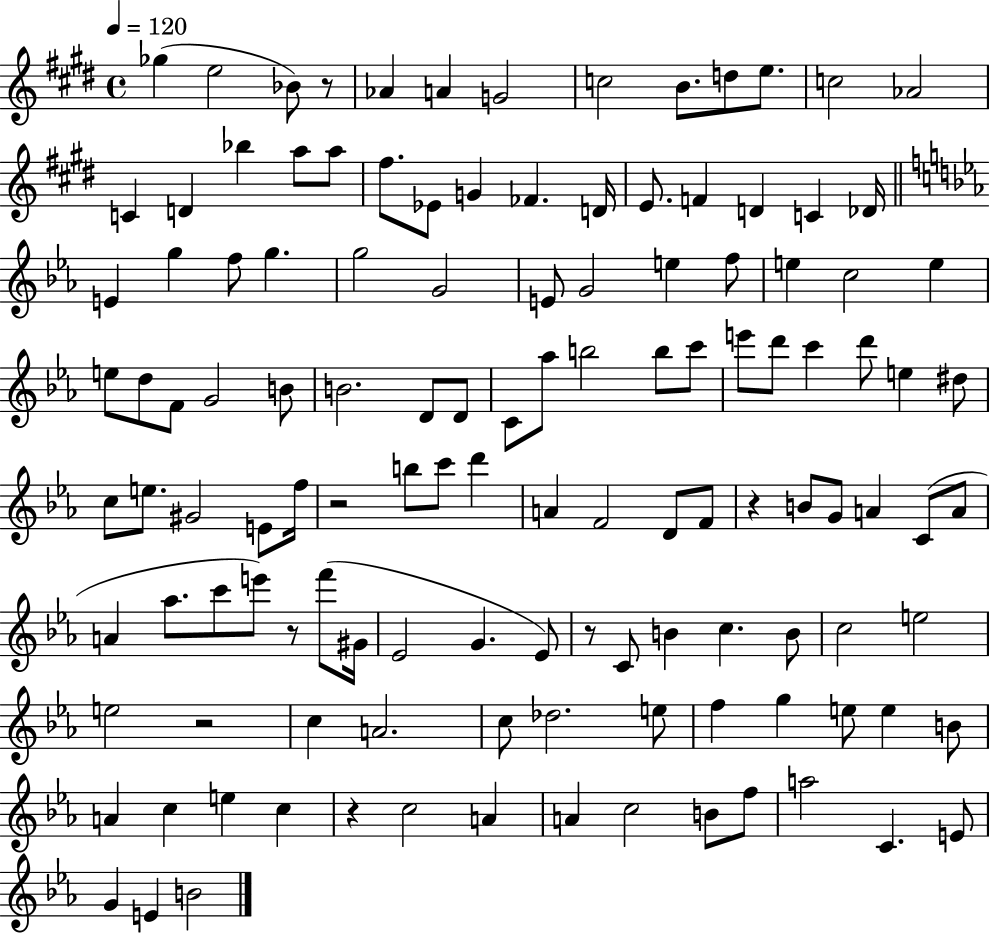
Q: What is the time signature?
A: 4/4